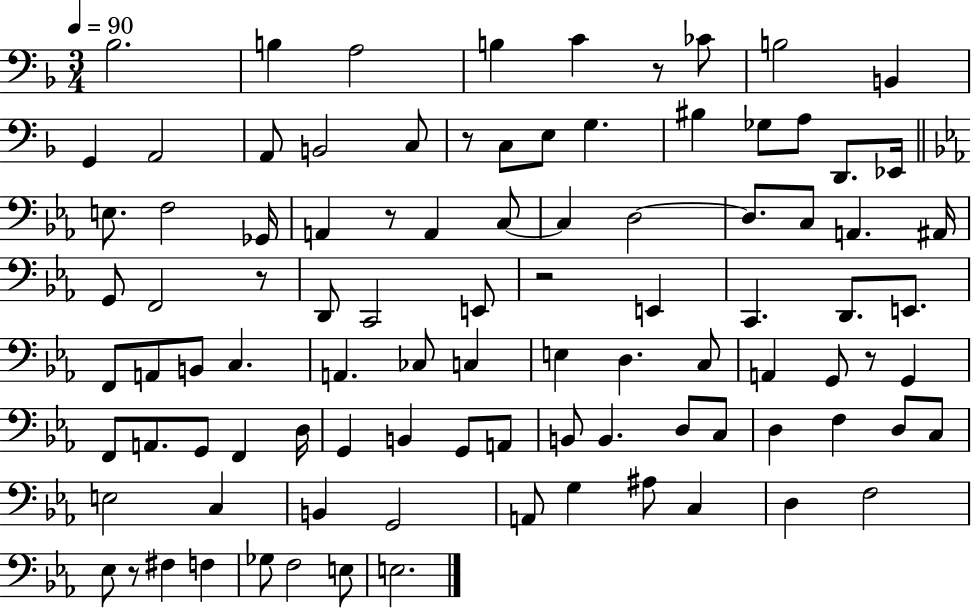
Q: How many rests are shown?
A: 7